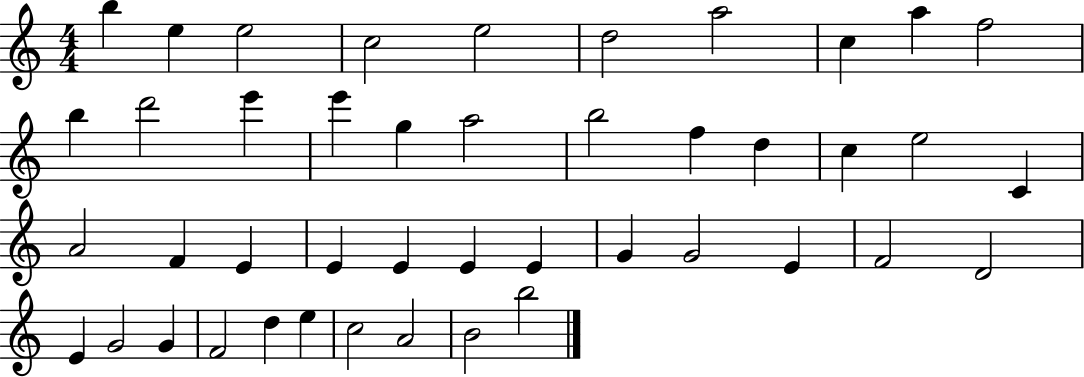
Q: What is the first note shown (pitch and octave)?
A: B5